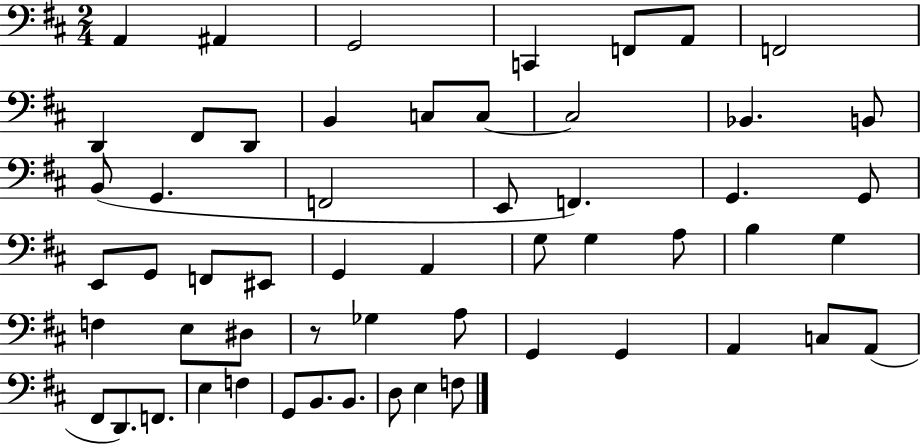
X:1
T:
M:2/4
L:1/8
K:D clef=bass
A,,2 ^A,,2 | G,,4 | =C,,2 =F,, A,, | =F,,4 |
D,,2 F,, D,, | B,,2 =C, =C,- | =C,4 | _B,,3 =B,, |
(B,, G,,3 | =F,,4 | E,, =F,,3) | G,,3 G,, |
E,, G,, =F,, ^E,, | G,,2 A,,2 | G, G,2 A, | B,2 G,2 |
=F,2 E, ^D, | z _G,2 A, | G,,2 G,,2 | A,,2 =C, (A,, |
F,, D,,3/2) =F,,3/2 | E,2 =F,2 | G,, B,,3/2 B,,3/2 | D, E,2 =F, |]